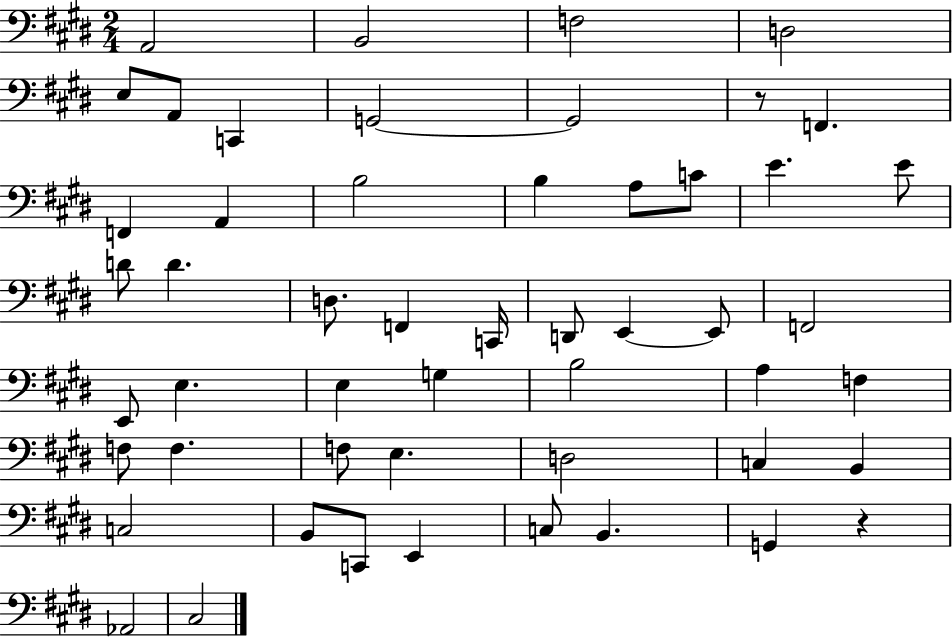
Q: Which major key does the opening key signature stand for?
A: E major